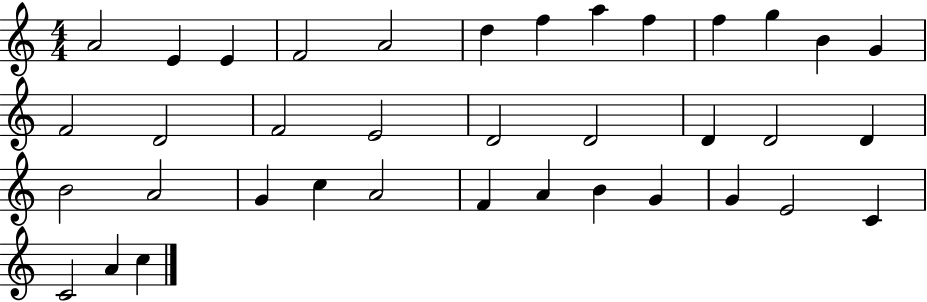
X:1
T:
M:4/4
L:1/8
K:C
A4 E2 E2 | F4 A4 | d2 f2 a2 f2 | f2 g2 B2 G2 |
F4 D4 | F4 E4 | D4 D4 | D2 D4 D2 |
B4 A4 | G2 c2 A4 | F2 A2 B2 G2 | G2 E4 C2 |
C4 A2 c2 |]